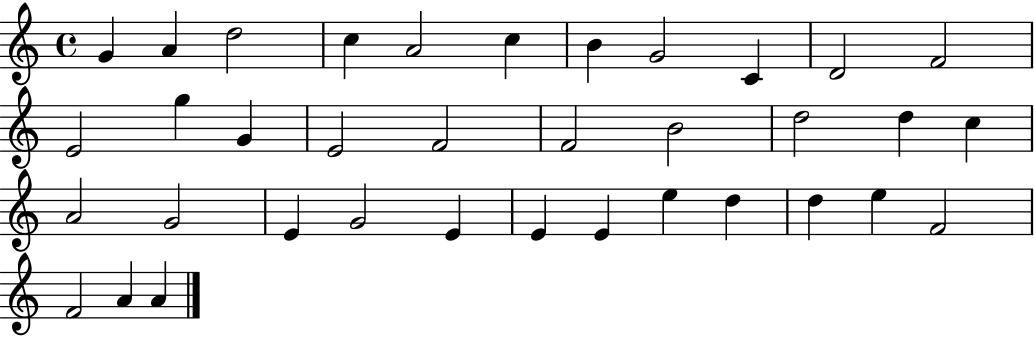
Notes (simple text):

G4/q A4/q D5/h C5/q A4/h C5/q B4/q G4/h C4/q D4/h F4/h E4/h G5/q G4/q E4/h F4/h F4/h B4/h D5/h D5/q C5/q A4/h G4/h E4/q G4/h E4/q E4/q E4/q E5/q D5/q D5/q E5/q F4/h F4/h A4/q A4/q